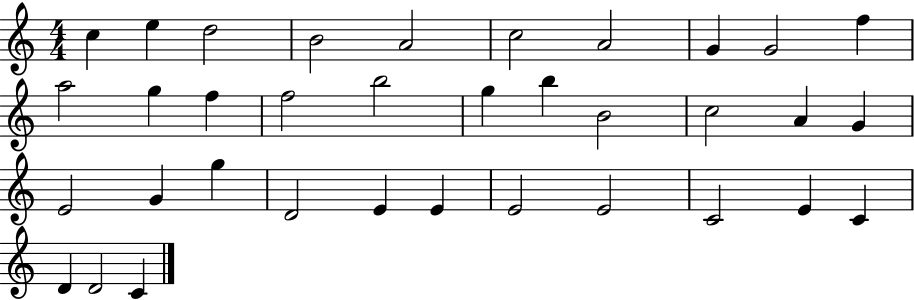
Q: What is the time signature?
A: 4/4